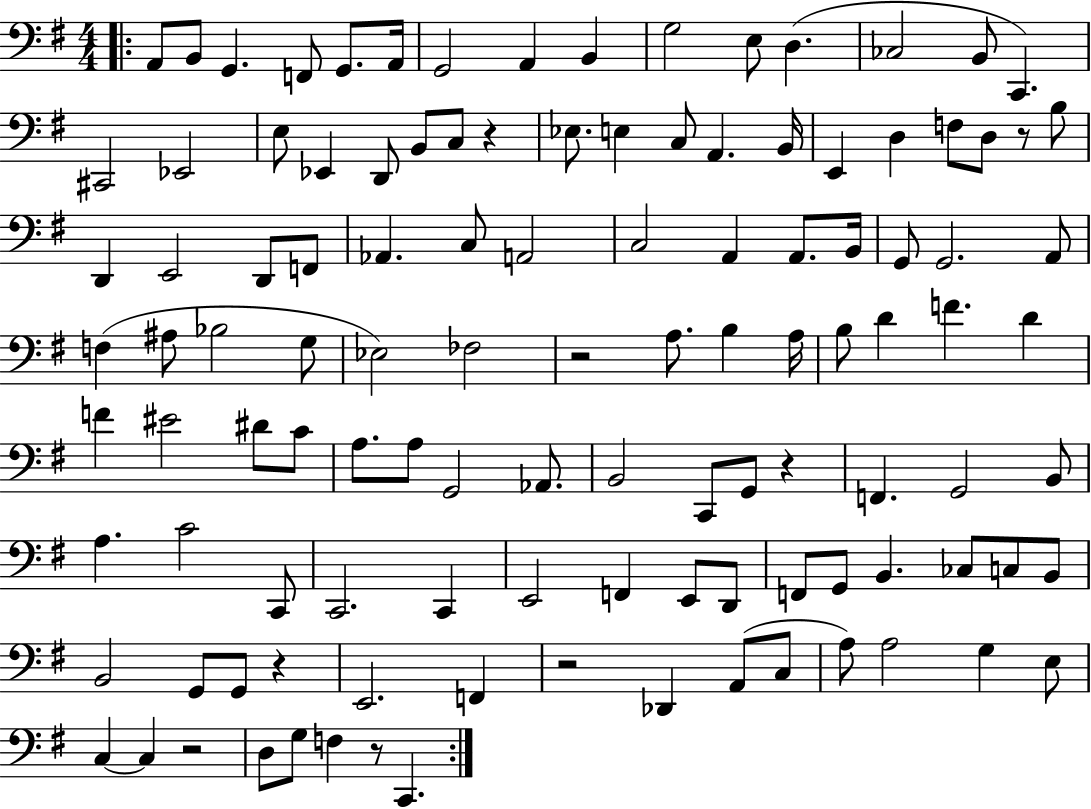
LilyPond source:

{
  \clef bass
  \numericTimeSignature
  \time 4/4
  \key g \major
  \repeat volta 2 { \bar ".|:" a,8 b,8 g,4. f,8 g,8. a,16 | g,2 a,4 b,4 | g2 e8 d4.( | ces2 b,8 c,4.) | \break cis,2 ees,2 | e8 ees,4 d,8 b,8 c8 r4 | ees8. e4 c8 a,4. b,16 | e,4 d4 f8 d8 r8 b8 | \break d,4 e,2 d,8 f,8 | aes,4. c8 a,2 | c2 a,4 a,8. b,16 | g,8 g,2. a,8 | \break f4( ais8 bes2 g8 | ees2) fes2 | r2 a8. b4 a16 | b8 d'4 f'4. d'4 | \break f'4 eis'2 dis'8 c'8 | a8. a8 g,2 aes,8. | b,2 c,8 g,8 r4 | f,4. g,2 b,8 | \break a4. c'2 c,8 | c,2. c,4 | e,2 f,4 e,8 d,8 | f,8 g,8 b,4. ces8 c8 b,8 | \break b,2 g,8 g,8 r4 | e,2. f,4 | r2 des,4 a,8( c8 | a8) a2 g4 e8 | \break c4~ c4 r2 | d8 g8 f4 r8 c,4. | }
}